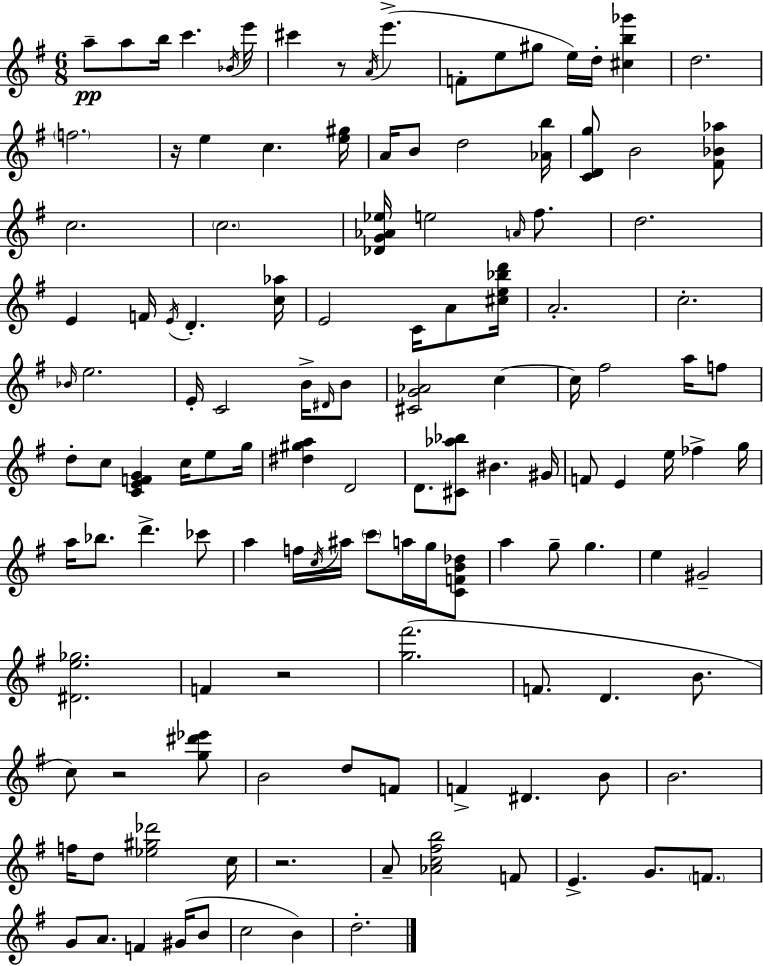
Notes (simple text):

A5/e A5/e B5/s C6/q. {Bb4/s} E6/s C#6/q R/e {A4/s} E6/q. F4/e E5/e G#5/e E5/s D5/s [C#5,B5,Gb6]/q D5/h. F5/h. R/s E5/q C5/q. [E5,G#5]/s A4/s B4/e D5/h [Ab4,B5]/s [C4,D4,G5]/e B4/h [F#4,Bb4,Ab5]/e C5/h. C5/h. [Db4,G4,Ab4,Eb5]/s E5/h {A4/s} F#5/e. D5/h. E4/q F4/s {E4/s} D4/q. [C5,Ab5]/s E4/h C4/s A4/e [C#5,E5,Bb5,D6]/s A4/h. C5/h. {Bb4/s} E5/h. E4/s C4/h B4/s {D#4/s} B4/e [C#4,G4,Ab4]/h C5/q C5/s F#5/h A5/s F5/e D5/e C5/e [C4,E4,F4,G4]/q C5/s E5/e G5/s [D#5,G#5,A5]/q D4/h D4/e. [C#4,Ab5,Bb5]/e B#4/q. G#4/s F4/e E4/q E5/s Fb5/q G5/s A5/s Bb5/e. D6/q. Cb6/e A5/q F5/s {C5/s} A#5/s C6/e A5/s G5/s [C4,F4,B4,Db5]/e A5/q G5/e G5/q. E5/q G#4/h [D#4,E5,Gb5]/h. F4/q R/h [G5,F#6]/h. F4/e. D4/q. B4/e. C5/e R/h [G5,D#6,Eb6]/e B4/h D5/e F4/e F4/q D#4/q. B4/e B4/h. F5/s D5/e [Eb5,G#5,Db6]/h C5/s R/h. A4/e [Ab4,C5,F#5,B5]/h F4/e E4/q. G4/e. F4/e. G4/e A4/e. F4/q G#4/s B4/e C5/h B4/q D5/h.